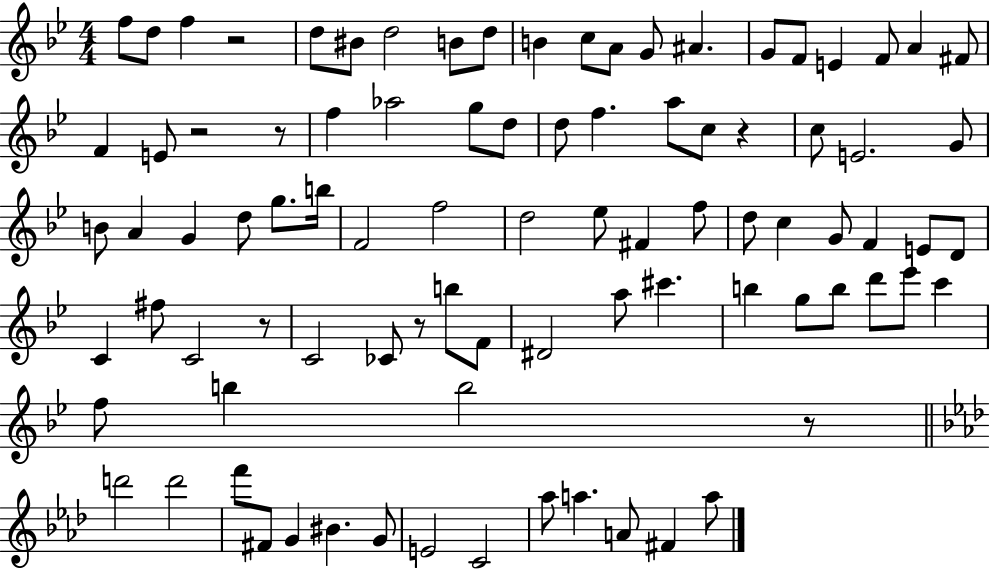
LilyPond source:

{
  \clef treble
  \numericTimeSignature
  \time 4/4
  \key bes \major
  f''8 d''8 f''4 r2 | d''8 bis'8 d''2 b'8 d''8 | b'4 c''8 a'8 g'8 ais'4. | g'8 f'8 e'4 f'8 a'4 fis'8 | \break f'4 e'8 r2 r8 | f''4 aes''2 g''8 d''8 | d''8 f''4. a''8 c''8 r4 | c''8 e'2. g'8 | \break b'8 a'4 g'4 d''8 g''8. b''16 | f'2 f''2 | d''2 ees''8 fis'4 f''8 | d''8 c''4 g'8 f'4 e'8 d'8 | \break c'4 fis''8 c'2 r8 | c'2 ces'8 r8 b''8 f'8 | dis'2 a''8 cis'''4. | b''4 g''8 b''8 d'''8 ees'''8 c'''4 | \break f''8 b''4 b''2 r8 | \bar "||" \break \key aes \major d'''2 d'''2 | f'''8 fis'8 g'4 bis'4. g'8 | e'2 c'2 | aes''8 a''4. a'8 fis'4 a''8 | \break \bar "|."
}